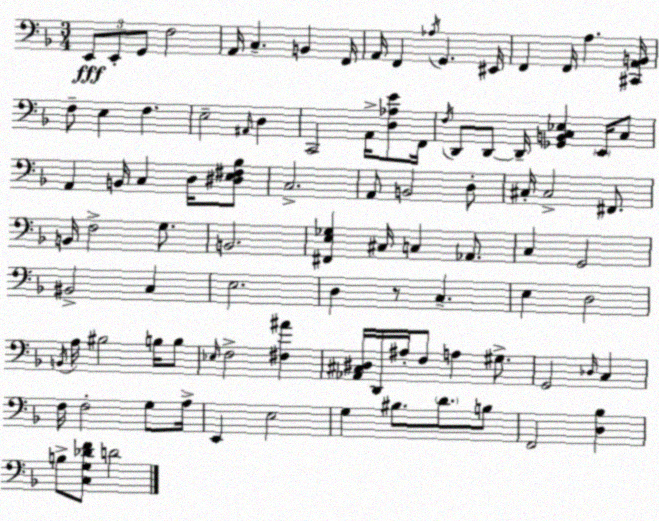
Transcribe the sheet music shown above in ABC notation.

X:1
T:
M:3/4
L:1/8
K:Dm clef=bass
(3!fff!E,, .E,, G,, F,4 | A,,/2 !tenuto!C,3 =B,,2 F,,/2 | A,,/2 F,,2 {/_A,/2} G,,3 ^E,,/2 | F,,2 F,,/2 A,3 [^C,,A,,=B,,]/2 |
!tenuto!F, E,2 F,3 | !tenuto!E,4 {^A,,/2} D,2 | C,,4 !accent!A,,/2 [D,_A,E] F,,/2 | {/F,/2} D,, D,,- !tenuto!D,,/2 [_G,,=B,,C,_E,]2 =E,,/2 C, |
A,,2 =B,,/2 C,2 D,/2 [^D,E,^F,_B,] | !accent!C,6 | A,, =B,,4 .D, | .^C,/2 !accent!^C,4 ^F,,3/2 |
=B,,/2 !accent!F,4 G,3/2 | =B,,6 | [^F,,E,_G,]2 ^C,/2 =C,2 _A,,3/2 | C,2 G,,4 |
!accent!^B,,4 C,2 | E,6 | D,2 z !tenuto!C,3 | E,2 D,4 |
{/=B,,/2} A,/2 ^B,4 =B,/2 =B, | {_E,/2} !accent!F,4 [^F,^A]2 | [_A,,^C,^D,]/2 =D,,/2 .^A,/2 F, =A,2 !accent!^G,3/2 | G,,4 {_D,/2} C,2 |
F,/2 .F,4 G, !accent!A,/2 | E,,2 E,4 | G,2 ^B,3/2 D3/2 =B, | F,,4 [D,B,]2 |
!accent!=B, [C,G,_DF] =D4 |]